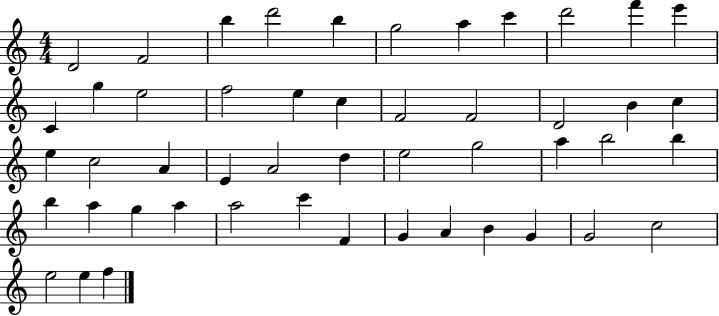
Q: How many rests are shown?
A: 0